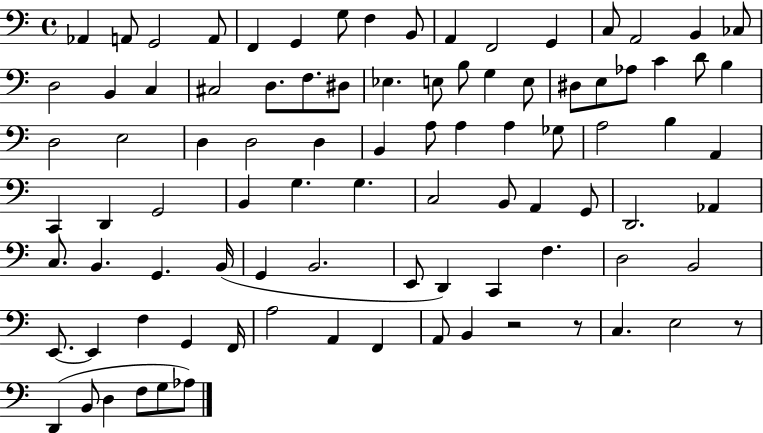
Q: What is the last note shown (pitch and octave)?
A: Ab3